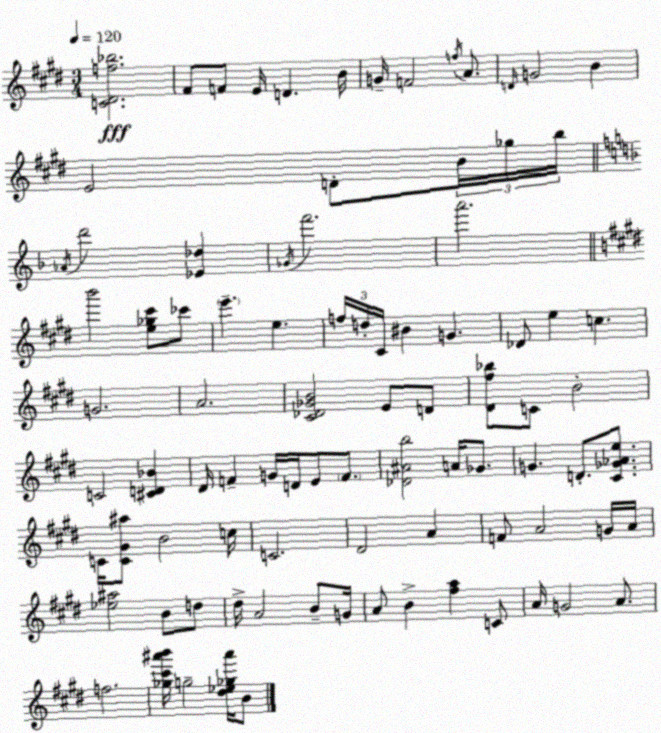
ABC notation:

X:1
T:
M:3/4
L:1/8
Q:1/4=120
K:E
!fff![=CD=f_b]6 | F =F E/2 =D3 B/2 | !tenuto!=G/2 =F4 {/=f/2} A3/2 | {=D/2} =G4 B2 |
E4 .=D (3B/2 _g/2 b/2 ||
K:F
{/_A/2} d'4 [_E_d]2 | {/_G/2} f'6 | a'6 ||
K:E
b'4 [e_gc'] _c' | !tenuto!e'3 e3 | (3=f/2 .=d/2 C/2 ^B2 =G3 | _D e2 =c3 |
=G6 | A6 | [C_D_GB]4 E =D | [Df_b] =C .=B4 |
=C4 [^C=D_B]2 | D/2 !tenuto!=F2 =G/2 =D/2 E =F3/2 | [_D^Ab]4 =A/2 _G3/2 | =G3 .=D3/2 [C_G_Ae]3/2 |
=C/2 [=CG^a] B4 =c/2 | =C6 | D4 A2 | =F A4 =G/2 A/2 |
[_e^a]4 B =d | !accent!d/2 A4 !tenuto!B =G/2 | A !accent!B2 [fa]2 =C | A/2 =G4 A3/2 |
=f6 | [_gc'^a'b']/2 !tenuto!=g4 [d_e_g^a']/2 B |]